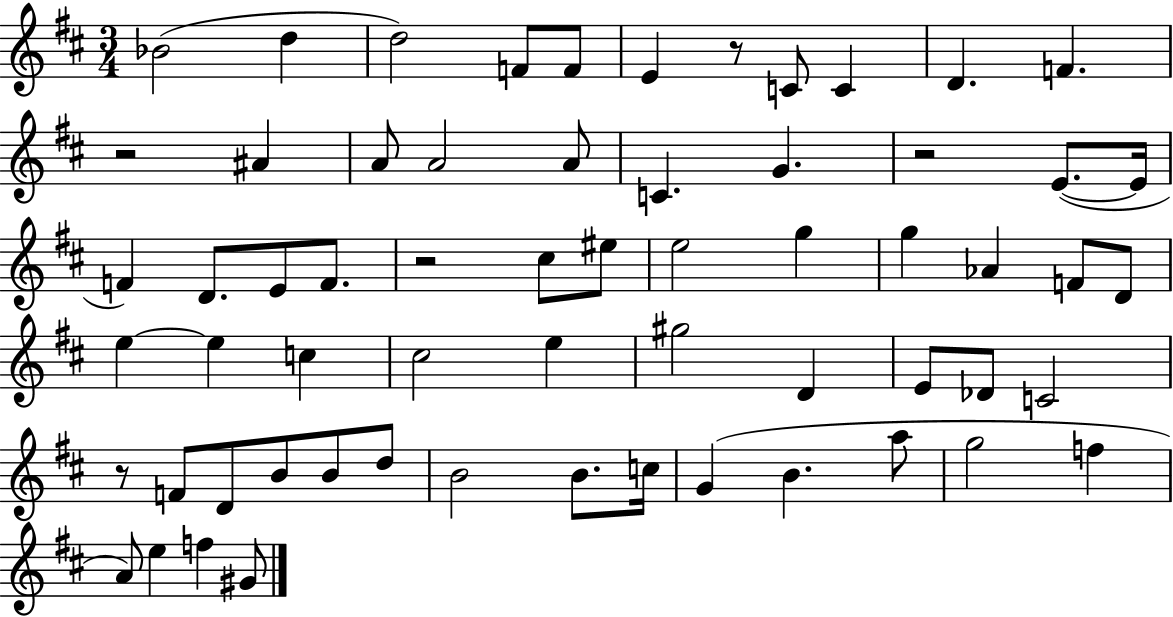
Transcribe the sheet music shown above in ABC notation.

X:1
T:
M:3/4
L:1/8
K:D
(_B4 d2 | d4) =F =F | E2 z =C =C2 | D3 =F3 |
z4 ^A2 | A A4 A | =C3 G3 | z4 (E3/2- E/2 |
=F2) D3/2 E =F3/2 | z4 c ^e | e4 g2 | g2 _A2 =F D |
e2- e2 =c2 | c4 e2 | ^g4 D2 | E _D =C4 |
z =F D B B d | B4 B3/2 =c/2 | (G2 B3 a | g4 =f2 |
A) e2 =f2 ^G |]